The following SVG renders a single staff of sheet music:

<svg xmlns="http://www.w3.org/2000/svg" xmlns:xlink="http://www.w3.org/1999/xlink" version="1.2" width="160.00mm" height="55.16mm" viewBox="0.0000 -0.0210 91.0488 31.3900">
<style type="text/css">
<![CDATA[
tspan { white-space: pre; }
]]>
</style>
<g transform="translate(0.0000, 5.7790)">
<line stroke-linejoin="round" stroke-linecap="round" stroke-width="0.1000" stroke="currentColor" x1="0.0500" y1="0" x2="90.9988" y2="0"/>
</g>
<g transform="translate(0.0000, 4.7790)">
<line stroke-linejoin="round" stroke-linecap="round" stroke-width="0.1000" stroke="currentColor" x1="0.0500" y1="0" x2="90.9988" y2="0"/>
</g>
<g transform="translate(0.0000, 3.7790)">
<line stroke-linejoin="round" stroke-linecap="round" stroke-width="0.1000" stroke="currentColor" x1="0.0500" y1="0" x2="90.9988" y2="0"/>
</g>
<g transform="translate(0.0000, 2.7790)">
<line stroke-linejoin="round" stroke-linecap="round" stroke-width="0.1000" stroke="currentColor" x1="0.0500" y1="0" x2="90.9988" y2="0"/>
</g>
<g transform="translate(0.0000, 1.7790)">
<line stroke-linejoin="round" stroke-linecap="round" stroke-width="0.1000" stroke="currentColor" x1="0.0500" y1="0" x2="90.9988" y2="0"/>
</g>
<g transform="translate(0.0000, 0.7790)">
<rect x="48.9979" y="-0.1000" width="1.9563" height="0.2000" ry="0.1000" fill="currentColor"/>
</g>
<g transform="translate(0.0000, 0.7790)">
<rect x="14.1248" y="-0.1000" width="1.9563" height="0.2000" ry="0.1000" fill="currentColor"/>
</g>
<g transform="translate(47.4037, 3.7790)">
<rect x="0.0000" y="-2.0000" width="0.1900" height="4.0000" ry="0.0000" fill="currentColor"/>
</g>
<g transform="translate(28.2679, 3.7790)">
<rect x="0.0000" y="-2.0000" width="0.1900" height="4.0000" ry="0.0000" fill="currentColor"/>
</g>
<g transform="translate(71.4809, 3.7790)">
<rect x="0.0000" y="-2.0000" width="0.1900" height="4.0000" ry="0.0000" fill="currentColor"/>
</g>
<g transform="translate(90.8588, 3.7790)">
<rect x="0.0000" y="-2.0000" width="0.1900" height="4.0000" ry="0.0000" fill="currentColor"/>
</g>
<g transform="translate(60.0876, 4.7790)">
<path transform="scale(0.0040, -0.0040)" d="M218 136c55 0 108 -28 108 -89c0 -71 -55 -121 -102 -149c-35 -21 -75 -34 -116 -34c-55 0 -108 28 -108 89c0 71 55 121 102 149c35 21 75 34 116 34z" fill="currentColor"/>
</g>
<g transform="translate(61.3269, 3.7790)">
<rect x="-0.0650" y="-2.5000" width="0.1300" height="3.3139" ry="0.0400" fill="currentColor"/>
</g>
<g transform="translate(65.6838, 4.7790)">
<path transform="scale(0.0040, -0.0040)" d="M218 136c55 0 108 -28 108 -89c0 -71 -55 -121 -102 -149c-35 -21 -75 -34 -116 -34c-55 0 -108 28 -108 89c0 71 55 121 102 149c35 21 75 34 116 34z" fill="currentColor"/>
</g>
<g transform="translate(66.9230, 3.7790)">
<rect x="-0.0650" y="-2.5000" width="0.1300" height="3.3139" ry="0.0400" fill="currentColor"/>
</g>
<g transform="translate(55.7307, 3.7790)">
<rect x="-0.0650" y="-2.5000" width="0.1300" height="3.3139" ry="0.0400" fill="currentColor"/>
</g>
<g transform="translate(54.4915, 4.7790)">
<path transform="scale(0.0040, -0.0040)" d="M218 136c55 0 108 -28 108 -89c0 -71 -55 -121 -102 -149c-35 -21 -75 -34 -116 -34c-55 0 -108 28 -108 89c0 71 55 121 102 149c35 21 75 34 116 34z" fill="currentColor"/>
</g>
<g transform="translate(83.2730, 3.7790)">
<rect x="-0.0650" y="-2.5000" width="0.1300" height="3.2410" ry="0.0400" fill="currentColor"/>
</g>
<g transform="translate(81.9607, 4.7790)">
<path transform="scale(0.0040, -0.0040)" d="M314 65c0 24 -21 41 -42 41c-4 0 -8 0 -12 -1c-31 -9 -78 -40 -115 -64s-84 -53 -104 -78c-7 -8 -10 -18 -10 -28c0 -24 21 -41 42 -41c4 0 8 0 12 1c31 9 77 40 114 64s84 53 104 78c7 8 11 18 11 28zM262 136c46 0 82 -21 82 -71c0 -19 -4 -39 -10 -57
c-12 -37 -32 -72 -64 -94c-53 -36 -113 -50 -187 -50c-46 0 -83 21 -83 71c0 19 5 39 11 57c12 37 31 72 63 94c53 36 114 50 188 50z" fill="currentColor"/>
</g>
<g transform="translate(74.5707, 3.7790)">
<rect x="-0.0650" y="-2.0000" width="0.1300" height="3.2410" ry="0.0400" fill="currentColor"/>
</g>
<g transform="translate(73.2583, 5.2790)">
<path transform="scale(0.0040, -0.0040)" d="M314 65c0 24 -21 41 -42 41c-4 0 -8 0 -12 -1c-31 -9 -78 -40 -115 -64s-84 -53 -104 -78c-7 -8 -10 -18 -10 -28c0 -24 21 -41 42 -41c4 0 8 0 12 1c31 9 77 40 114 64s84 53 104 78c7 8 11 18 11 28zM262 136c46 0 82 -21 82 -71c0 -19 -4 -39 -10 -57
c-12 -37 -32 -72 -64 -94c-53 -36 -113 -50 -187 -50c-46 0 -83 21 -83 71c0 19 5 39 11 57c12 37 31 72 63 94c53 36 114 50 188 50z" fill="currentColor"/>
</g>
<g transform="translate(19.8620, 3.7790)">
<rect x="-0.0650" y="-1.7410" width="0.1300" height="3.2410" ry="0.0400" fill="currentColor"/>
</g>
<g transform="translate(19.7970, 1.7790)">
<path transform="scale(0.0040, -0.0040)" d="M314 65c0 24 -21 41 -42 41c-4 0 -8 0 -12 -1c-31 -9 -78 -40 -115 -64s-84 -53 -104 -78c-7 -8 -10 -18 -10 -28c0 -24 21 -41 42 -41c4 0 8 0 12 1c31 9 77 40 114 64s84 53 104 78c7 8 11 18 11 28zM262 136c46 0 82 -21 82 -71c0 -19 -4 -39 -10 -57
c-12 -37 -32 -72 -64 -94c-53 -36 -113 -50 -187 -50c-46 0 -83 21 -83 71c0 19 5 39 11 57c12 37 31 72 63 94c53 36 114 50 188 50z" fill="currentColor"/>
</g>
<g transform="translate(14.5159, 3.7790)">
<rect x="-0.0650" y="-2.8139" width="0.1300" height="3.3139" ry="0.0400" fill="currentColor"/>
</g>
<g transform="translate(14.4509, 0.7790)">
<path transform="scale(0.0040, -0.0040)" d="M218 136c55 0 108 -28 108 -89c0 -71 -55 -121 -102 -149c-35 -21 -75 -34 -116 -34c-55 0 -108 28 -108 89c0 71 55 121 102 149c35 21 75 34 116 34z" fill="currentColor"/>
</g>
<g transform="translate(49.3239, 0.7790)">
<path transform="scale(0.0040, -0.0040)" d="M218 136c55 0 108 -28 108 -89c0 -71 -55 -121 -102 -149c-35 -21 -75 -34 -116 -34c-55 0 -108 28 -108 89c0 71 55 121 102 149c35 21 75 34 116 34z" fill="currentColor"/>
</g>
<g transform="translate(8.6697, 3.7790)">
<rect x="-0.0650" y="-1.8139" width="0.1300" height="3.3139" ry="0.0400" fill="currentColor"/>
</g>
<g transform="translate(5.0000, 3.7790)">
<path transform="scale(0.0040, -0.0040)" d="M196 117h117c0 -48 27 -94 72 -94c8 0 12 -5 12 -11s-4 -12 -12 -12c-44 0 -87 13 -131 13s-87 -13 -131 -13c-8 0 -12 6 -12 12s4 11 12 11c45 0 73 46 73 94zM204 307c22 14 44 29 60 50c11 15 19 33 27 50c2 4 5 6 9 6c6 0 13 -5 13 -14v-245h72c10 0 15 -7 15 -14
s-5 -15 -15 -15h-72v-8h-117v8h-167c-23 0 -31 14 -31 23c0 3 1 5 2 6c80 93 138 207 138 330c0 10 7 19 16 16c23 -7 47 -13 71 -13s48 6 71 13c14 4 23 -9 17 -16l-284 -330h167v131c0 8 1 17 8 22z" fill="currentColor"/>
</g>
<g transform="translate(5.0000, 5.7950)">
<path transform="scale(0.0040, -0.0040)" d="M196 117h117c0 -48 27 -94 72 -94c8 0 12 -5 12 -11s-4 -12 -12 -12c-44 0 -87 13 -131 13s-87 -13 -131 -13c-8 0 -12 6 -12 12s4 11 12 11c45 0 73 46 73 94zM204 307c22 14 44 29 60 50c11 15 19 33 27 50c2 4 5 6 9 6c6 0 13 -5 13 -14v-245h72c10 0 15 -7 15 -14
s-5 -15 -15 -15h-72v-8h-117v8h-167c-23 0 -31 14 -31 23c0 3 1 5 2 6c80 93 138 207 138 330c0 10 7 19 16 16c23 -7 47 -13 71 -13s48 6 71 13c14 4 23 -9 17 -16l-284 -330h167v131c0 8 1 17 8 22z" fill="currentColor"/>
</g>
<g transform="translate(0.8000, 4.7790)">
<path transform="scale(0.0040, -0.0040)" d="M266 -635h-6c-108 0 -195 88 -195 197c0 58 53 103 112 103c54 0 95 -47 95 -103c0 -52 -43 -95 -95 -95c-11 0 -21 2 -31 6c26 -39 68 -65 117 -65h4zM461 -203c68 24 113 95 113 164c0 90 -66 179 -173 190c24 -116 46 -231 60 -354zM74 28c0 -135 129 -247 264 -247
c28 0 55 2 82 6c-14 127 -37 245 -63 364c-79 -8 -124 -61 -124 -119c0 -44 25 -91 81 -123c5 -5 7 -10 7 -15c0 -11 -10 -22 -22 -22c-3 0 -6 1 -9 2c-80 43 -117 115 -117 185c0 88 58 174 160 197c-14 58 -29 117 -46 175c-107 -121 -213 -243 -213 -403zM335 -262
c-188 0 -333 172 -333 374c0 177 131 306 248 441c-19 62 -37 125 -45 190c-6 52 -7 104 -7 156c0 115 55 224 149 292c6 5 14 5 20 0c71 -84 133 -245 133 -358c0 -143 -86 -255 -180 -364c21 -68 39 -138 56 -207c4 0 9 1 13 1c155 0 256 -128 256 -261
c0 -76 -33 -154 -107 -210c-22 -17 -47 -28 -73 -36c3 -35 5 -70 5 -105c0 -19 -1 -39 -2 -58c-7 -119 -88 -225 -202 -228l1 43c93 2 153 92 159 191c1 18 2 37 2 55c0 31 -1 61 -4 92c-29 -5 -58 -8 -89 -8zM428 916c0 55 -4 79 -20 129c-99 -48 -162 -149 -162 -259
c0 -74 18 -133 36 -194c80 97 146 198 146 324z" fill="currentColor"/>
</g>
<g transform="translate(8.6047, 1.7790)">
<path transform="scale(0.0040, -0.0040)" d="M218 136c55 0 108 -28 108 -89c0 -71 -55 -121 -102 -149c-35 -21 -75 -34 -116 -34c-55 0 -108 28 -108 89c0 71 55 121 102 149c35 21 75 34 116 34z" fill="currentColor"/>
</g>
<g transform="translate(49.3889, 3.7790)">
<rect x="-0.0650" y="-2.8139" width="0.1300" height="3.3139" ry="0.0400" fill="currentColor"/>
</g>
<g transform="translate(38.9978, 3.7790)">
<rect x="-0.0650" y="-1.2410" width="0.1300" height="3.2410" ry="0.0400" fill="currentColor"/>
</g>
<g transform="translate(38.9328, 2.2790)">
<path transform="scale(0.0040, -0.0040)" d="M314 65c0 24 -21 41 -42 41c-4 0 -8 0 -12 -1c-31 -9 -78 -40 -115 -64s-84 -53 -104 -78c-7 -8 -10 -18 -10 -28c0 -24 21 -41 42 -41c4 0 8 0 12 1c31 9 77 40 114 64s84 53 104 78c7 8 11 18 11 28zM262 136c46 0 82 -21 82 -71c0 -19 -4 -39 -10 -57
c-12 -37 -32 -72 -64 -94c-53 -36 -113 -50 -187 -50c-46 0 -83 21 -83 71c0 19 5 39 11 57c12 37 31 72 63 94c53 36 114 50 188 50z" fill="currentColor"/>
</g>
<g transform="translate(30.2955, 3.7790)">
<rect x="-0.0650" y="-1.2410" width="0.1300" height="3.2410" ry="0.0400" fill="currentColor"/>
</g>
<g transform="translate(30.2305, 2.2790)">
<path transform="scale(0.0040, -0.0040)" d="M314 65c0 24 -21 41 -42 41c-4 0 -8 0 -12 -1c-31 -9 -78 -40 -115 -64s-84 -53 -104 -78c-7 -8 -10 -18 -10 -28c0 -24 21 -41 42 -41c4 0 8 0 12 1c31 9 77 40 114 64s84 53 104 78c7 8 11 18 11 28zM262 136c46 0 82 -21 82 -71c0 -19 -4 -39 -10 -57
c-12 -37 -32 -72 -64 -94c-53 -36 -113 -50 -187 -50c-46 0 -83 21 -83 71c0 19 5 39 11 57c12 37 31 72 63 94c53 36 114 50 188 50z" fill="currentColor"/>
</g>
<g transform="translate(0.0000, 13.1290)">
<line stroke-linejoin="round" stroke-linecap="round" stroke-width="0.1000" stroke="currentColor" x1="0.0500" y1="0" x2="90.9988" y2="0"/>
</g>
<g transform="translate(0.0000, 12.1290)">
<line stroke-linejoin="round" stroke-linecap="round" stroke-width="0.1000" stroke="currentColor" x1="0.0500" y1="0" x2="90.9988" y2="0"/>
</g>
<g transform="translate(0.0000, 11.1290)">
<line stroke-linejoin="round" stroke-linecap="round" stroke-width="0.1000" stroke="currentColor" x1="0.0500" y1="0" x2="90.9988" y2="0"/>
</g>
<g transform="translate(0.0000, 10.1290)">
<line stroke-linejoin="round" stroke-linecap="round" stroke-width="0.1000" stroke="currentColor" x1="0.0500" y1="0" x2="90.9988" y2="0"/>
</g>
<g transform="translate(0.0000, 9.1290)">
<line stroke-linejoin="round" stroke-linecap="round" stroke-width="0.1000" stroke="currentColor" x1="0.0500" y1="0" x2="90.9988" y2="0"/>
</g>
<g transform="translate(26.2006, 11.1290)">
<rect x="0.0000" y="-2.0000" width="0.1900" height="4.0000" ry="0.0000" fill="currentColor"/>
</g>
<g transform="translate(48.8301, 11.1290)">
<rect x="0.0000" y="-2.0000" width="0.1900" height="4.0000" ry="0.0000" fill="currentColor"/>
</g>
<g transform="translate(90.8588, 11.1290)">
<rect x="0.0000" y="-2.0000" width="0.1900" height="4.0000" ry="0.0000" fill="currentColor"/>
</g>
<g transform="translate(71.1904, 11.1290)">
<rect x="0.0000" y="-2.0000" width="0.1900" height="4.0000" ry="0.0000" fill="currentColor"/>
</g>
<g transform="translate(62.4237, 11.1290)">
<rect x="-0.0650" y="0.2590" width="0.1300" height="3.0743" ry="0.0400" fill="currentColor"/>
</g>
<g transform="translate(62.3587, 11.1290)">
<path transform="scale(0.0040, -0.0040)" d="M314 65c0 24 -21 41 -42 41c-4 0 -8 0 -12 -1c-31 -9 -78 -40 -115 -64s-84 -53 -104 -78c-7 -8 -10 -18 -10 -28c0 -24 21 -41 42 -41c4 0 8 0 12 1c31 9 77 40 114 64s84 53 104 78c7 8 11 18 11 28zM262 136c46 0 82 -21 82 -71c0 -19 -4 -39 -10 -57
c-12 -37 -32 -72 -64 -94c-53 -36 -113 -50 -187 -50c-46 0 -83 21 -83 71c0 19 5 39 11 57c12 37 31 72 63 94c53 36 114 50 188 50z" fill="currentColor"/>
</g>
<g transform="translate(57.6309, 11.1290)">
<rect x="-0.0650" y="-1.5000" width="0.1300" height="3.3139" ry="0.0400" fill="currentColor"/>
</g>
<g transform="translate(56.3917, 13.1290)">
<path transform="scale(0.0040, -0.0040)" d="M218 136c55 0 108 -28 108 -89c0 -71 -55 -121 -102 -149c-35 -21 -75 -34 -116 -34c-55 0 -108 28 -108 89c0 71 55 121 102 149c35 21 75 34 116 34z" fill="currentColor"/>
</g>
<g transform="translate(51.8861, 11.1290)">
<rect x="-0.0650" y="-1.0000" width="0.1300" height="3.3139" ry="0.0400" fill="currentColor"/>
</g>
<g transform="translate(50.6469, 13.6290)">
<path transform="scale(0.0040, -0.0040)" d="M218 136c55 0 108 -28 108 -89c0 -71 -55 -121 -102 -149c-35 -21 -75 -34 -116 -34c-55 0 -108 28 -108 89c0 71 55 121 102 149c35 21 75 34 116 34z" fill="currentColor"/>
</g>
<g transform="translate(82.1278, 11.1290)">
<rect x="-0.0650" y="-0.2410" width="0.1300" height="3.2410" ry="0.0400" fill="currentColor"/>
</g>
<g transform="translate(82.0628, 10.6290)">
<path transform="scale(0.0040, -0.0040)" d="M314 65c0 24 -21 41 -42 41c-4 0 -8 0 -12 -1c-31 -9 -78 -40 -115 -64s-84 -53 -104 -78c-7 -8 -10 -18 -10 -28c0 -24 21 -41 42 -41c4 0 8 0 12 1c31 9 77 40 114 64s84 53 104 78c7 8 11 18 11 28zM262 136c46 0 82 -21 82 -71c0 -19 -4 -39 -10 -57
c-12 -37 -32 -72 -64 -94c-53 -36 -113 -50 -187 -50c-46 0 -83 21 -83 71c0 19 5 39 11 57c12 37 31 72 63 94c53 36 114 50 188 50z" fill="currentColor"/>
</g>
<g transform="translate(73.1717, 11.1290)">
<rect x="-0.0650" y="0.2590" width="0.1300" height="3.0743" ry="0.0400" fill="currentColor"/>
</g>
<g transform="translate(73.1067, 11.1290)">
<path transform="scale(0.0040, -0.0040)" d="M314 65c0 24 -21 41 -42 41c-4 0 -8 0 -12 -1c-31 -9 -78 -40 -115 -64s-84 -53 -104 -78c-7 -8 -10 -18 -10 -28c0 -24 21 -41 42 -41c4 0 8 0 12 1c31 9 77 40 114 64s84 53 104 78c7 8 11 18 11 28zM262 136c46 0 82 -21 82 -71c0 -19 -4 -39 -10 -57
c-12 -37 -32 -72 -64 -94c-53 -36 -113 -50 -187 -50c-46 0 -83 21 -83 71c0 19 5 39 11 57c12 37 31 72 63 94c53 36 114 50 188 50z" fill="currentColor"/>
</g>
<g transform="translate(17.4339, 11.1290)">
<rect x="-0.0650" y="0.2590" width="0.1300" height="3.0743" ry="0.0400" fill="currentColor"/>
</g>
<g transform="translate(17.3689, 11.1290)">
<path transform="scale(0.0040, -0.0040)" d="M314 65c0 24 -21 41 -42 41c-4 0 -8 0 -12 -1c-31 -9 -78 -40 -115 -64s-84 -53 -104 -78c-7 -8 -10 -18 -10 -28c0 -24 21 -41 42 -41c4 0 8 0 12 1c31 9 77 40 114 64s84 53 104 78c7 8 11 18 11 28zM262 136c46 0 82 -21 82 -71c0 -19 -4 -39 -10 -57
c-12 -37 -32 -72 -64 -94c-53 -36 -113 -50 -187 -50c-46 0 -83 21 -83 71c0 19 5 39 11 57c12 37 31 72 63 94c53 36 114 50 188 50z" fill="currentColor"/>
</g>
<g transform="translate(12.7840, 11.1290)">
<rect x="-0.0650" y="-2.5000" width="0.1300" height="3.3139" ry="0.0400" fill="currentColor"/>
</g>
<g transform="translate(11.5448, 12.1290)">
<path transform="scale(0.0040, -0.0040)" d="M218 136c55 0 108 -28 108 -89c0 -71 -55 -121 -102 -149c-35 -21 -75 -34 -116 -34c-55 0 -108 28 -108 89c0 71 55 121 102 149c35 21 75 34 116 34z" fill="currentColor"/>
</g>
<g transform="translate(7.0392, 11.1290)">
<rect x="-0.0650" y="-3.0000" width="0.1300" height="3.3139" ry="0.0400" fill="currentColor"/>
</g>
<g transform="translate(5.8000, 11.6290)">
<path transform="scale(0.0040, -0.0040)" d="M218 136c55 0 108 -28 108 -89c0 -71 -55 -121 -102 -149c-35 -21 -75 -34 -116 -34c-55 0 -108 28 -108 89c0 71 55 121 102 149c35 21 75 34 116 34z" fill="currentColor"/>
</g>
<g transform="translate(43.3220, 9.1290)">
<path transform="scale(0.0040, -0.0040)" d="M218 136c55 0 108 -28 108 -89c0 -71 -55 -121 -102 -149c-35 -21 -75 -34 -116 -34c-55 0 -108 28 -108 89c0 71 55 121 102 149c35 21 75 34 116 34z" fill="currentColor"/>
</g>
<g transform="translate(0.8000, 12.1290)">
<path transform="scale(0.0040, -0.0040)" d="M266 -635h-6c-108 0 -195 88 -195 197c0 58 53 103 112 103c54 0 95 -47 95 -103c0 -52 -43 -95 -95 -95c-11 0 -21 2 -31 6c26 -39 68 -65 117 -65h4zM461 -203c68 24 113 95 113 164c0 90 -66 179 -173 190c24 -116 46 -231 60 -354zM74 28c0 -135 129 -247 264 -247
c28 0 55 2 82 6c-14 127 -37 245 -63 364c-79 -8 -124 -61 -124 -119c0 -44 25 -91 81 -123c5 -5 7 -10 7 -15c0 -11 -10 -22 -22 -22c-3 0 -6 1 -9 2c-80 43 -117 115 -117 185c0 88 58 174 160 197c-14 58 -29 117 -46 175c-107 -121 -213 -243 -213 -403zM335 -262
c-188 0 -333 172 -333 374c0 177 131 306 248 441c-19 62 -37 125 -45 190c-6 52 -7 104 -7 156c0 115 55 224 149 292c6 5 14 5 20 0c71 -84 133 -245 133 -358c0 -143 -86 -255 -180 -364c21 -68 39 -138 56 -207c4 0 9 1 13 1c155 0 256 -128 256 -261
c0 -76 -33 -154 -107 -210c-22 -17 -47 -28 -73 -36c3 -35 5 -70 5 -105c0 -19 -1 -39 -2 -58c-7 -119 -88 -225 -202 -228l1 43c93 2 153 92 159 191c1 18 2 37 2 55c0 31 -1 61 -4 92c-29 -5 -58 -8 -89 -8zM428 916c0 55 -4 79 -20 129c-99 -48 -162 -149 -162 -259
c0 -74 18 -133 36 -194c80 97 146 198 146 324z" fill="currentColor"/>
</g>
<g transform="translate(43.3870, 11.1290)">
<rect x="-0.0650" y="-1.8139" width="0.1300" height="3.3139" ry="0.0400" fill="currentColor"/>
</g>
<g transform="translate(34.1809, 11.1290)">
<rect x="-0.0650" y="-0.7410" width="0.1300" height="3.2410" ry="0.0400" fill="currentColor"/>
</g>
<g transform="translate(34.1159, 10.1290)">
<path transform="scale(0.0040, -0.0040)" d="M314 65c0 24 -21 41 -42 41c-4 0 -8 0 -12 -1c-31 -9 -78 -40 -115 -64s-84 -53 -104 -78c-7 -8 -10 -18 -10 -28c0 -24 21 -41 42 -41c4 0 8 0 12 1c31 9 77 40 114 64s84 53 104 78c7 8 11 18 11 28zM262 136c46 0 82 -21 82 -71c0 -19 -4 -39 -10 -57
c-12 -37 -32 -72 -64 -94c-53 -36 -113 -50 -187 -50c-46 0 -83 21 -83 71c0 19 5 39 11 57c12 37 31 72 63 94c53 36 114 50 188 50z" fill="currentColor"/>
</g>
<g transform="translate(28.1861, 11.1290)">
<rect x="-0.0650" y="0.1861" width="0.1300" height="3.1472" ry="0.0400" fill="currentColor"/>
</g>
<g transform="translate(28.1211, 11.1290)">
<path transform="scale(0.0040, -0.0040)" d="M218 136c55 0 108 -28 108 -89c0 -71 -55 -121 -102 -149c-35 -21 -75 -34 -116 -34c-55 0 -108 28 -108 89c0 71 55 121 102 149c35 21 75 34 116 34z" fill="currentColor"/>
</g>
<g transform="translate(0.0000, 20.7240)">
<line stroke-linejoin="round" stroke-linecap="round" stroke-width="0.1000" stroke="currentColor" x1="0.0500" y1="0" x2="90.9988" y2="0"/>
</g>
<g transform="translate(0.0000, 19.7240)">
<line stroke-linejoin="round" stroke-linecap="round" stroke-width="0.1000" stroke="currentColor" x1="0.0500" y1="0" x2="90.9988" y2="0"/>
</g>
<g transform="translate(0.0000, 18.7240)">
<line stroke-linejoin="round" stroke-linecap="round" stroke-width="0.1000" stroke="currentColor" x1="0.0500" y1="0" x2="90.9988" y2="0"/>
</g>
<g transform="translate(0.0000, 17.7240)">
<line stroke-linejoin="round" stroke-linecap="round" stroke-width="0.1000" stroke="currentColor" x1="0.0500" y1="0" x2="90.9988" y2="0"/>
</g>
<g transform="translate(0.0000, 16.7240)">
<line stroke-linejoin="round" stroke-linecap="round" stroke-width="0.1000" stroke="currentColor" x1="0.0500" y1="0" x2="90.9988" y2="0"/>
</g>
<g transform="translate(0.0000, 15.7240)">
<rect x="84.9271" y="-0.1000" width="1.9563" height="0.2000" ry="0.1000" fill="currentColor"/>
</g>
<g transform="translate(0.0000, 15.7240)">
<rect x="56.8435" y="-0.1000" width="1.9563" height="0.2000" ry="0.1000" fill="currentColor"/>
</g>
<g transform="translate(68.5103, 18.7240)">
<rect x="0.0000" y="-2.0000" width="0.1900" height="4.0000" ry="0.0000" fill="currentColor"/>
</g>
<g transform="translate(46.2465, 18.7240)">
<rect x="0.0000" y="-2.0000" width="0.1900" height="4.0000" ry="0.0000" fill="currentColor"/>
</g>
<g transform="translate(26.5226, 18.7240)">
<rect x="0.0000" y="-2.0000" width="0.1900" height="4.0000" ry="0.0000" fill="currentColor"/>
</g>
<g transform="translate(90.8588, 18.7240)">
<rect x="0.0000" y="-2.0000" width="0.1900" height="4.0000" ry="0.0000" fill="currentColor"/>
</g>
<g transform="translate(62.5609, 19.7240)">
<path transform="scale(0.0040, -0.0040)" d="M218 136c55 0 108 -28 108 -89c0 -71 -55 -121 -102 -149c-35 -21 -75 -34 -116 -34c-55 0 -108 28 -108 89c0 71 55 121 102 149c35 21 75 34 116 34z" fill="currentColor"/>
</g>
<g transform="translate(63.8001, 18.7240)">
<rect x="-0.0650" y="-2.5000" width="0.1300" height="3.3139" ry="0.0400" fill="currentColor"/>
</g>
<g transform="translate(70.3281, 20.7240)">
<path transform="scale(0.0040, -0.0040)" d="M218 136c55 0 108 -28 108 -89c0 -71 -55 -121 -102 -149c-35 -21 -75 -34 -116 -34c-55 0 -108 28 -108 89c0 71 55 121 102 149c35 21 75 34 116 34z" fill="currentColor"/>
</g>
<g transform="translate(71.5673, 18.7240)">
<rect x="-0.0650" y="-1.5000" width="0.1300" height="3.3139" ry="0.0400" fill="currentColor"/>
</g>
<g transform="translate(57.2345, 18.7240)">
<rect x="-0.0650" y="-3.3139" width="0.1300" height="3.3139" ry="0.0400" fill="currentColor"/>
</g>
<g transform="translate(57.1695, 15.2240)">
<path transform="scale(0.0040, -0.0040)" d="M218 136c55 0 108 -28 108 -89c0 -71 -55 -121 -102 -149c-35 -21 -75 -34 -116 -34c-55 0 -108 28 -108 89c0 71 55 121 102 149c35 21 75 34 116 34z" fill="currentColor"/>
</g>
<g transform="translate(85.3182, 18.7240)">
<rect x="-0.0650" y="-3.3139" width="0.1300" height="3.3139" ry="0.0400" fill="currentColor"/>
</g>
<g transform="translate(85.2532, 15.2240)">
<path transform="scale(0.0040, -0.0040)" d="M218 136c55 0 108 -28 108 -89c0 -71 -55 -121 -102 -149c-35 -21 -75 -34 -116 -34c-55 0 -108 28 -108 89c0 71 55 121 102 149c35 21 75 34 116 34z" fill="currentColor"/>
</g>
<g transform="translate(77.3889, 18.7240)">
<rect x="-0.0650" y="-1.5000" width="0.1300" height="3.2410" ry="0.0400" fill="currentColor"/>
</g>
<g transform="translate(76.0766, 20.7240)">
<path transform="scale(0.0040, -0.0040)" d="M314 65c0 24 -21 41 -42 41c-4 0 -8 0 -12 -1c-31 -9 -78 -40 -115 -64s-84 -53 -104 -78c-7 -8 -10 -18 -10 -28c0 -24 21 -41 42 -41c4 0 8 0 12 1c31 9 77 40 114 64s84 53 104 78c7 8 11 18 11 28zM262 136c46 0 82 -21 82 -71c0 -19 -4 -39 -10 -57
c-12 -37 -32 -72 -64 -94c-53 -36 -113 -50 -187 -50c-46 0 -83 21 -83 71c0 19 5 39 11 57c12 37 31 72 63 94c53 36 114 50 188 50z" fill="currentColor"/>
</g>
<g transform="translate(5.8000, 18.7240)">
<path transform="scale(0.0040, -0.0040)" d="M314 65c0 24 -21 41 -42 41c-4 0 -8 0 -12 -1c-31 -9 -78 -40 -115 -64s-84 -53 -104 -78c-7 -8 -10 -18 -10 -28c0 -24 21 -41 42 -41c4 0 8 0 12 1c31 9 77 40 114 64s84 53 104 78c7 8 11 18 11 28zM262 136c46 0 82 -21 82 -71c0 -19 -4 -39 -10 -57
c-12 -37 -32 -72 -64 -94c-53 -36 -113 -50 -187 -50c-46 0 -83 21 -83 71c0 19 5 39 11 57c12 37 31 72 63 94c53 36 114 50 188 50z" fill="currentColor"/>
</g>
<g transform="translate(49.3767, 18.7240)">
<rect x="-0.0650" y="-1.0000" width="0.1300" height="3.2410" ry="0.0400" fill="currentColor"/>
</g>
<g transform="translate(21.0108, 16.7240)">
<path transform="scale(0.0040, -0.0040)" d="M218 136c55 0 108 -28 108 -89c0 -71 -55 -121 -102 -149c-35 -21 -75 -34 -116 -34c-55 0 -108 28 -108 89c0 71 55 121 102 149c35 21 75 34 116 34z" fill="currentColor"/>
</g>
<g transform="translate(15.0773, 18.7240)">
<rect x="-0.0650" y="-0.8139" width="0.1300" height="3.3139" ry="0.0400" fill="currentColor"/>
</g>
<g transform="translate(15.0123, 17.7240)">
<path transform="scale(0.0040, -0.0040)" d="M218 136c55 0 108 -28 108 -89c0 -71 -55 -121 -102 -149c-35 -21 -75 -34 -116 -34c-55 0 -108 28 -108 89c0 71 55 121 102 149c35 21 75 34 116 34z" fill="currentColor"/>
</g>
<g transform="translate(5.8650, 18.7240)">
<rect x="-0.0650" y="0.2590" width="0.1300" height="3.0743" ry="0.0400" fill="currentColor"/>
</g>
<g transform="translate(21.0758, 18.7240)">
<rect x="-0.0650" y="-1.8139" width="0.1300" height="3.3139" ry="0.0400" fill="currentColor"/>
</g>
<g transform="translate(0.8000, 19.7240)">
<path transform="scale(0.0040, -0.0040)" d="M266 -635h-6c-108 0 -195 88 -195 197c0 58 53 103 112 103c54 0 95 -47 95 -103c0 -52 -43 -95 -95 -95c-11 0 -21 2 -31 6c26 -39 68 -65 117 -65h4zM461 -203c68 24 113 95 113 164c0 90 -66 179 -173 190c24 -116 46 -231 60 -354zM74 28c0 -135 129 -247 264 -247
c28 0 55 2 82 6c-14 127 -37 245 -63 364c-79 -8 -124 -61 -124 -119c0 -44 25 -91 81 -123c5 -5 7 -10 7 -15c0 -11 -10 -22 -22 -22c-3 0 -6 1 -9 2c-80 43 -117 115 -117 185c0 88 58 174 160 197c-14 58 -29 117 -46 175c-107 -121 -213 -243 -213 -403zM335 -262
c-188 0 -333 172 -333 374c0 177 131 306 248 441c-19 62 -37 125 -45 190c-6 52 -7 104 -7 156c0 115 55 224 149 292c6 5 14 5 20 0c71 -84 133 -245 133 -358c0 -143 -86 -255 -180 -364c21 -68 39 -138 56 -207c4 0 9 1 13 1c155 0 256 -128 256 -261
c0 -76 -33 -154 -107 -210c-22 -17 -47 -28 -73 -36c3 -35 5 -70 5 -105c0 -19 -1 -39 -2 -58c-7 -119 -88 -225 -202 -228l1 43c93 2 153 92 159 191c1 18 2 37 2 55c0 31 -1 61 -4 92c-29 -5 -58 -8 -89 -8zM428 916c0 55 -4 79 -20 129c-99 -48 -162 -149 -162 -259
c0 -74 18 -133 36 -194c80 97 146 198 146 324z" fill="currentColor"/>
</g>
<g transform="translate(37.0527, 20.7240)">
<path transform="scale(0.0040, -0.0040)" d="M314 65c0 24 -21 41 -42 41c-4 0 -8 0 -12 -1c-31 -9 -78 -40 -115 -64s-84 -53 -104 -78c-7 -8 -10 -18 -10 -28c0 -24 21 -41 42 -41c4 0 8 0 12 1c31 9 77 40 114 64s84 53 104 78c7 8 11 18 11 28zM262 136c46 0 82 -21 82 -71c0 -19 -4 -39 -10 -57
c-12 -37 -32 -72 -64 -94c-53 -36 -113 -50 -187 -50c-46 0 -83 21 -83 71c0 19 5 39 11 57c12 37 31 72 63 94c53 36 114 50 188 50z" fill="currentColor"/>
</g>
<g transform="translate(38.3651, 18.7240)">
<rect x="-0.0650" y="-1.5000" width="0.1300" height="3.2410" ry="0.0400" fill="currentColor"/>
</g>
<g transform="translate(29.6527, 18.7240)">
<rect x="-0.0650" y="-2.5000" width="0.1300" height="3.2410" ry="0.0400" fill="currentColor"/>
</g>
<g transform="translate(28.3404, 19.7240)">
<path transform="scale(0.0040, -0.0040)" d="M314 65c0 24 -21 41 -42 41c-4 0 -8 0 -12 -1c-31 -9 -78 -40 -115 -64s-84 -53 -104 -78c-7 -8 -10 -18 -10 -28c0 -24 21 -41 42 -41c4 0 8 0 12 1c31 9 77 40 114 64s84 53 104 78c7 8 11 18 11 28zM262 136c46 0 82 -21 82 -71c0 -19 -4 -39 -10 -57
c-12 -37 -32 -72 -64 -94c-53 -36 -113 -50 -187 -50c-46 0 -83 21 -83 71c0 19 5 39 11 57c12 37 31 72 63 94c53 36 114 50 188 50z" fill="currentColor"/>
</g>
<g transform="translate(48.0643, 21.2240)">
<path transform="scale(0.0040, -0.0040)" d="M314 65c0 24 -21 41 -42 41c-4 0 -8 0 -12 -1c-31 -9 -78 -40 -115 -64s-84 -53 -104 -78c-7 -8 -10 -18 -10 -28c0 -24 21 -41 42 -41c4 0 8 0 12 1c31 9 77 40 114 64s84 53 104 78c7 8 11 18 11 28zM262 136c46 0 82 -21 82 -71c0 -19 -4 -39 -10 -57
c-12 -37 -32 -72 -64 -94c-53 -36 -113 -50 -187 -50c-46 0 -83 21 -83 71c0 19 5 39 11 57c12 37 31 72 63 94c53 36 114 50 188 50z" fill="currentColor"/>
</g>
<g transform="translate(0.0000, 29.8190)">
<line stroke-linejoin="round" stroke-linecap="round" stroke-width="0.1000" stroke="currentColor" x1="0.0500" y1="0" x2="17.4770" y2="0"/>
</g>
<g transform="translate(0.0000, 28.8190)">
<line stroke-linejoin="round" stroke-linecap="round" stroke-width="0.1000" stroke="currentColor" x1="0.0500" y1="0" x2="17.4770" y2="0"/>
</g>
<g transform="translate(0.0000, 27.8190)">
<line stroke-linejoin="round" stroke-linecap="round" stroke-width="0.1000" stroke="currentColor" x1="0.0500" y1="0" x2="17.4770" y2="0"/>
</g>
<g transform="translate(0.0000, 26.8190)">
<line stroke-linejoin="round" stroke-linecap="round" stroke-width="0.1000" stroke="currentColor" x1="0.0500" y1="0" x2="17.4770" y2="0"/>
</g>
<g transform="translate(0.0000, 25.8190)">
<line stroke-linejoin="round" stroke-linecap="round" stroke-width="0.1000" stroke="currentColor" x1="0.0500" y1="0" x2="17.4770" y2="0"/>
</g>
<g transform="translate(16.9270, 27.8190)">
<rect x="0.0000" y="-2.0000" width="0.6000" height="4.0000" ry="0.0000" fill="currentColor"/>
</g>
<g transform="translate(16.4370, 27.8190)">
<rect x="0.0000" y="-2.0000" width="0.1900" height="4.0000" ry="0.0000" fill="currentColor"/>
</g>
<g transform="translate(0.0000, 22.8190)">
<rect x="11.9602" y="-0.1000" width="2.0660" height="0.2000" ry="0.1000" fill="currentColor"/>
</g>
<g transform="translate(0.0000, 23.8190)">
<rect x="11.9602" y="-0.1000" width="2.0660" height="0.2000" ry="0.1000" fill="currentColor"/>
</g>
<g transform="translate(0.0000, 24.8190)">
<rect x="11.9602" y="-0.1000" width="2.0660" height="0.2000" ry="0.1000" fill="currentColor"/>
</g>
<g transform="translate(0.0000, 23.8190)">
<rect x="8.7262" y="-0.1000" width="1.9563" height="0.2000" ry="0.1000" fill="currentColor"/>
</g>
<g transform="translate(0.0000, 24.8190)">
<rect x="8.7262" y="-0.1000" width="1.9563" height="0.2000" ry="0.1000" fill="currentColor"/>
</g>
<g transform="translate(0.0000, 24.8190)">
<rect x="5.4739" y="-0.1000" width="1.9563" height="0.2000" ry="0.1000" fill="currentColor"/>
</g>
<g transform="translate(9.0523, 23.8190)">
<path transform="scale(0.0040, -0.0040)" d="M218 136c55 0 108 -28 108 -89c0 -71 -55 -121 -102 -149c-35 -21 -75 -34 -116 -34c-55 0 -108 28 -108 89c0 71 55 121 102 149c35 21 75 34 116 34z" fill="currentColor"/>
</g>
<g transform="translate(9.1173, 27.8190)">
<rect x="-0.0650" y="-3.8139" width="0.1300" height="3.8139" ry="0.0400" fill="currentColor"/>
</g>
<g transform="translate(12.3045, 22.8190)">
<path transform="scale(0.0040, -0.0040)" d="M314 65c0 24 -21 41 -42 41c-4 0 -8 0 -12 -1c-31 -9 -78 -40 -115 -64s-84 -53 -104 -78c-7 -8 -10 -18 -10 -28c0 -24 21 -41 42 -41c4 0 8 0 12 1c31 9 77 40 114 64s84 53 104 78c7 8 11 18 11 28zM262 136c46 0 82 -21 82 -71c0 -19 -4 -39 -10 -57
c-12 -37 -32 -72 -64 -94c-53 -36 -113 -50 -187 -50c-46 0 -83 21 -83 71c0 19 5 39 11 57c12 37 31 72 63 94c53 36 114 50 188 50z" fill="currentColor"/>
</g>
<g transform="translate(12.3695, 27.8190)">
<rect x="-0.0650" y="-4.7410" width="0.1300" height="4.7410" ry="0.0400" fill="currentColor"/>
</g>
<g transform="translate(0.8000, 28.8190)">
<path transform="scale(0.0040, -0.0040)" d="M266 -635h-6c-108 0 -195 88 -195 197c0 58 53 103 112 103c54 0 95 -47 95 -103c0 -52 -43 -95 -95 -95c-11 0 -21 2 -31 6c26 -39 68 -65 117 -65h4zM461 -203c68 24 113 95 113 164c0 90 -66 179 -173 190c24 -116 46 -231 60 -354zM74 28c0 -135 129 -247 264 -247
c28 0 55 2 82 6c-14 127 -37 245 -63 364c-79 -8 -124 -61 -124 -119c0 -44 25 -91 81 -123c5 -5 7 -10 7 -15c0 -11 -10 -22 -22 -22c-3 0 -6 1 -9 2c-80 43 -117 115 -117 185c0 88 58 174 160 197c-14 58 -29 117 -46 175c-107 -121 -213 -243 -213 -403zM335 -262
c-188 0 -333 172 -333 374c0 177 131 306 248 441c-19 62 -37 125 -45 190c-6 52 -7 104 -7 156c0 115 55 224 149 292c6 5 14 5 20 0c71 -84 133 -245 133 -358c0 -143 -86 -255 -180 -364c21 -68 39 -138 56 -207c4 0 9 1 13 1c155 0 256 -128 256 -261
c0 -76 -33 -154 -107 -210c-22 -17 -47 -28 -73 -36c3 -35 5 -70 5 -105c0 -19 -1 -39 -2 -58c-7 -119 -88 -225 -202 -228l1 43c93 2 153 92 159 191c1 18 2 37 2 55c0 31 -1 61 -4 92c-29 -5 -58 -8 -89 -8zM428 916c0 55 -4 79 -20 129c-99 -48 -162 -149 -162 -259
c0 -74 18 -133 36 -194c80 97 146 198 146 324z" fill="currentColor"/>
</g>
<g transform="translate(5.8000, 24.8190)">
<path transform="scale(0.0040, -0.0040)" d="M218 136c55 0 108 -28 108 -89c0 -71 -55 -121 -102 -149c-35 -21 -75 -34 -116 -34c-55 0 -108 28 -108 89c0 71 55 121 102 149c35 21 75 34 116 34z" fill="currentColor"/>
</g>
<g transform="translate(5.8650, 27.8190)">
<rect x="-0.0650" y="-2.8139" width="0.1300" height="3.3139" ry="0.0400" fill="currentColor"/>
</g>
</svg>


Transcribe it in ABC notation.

X:1
T:
M:4/4
L:1/8
K:C
f2 a2 f4 | e4 e4 | a2 G2 G2 G2 | F4 G4 |
A2 G2 B4 | B2 d4 f2 | D2 E2 B4 | B4 c4 |
B4 d2 f2 | G4 E4 | D4 b2 G2 | E2 E4 b2 |
a2 c'2 e'4 |]